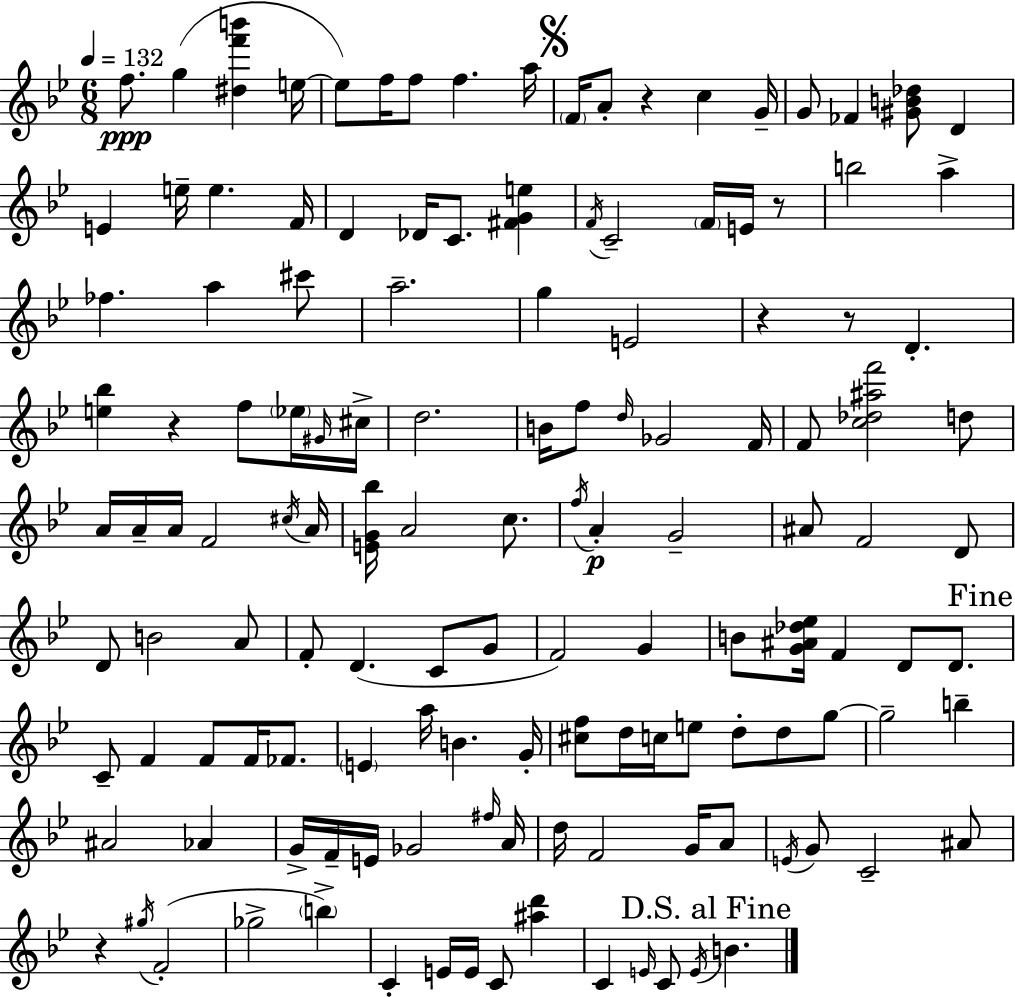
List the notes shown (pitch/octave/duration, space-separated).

F5/e. G5/q [D#5,F6,B6]/q E5/s E5/e F5/s F5/e F5/q. A5/s F4/s A4/e R/q C5/q G4/s G4/e Fb4/q [G#4,B4,Db5]/e D4/q E4/q E5/s E5/q. F4/s D4/q Db4/s C4/e. [F#4,G4,E5]/q {F4/s} C4/h F4/s E4/s R/e B5/h A5/q Fb5/q. A5/q C#6/e A5/h. G5/q E4/h R/q R/e D4/q. [E5,Bb5]/q R/q F5/e Eb5/s {G#4/s} C#5/s D5/h. B4/s F5/e {D5/s} Gb4/h F4/s F4/e [C5,Db5,A#5,F6]/h D5/e A4/s A4/s A4/s F4/h {C#5/s} A4/s [E4,G4,Bb5]/s A4/h C5/e. {F5/s} A4/q G4/h A#4/e F4/h D4/e D4/e B4/h A4/e F4/e D4/q. C4/e G4/e F4/h G4/q B4/e [G4,A#4,Db5,Eb5]/s F4/q D4/e D4/e. C4/e F4/q F4/e F4/s Fb4/e. E4/q A5/s B4/q. G4/s [C#5,F5]/e D5/s C5/s E5/e D5/e D5/e G5/e G5/h B5/q A#4/h Ab4/q G4/s F4/s E4/s Gb4/h {F#5/s} A4/s D5/s F4/h G4/s A4/e {E4/s} G4/e C4/h A#4/e R/q {G#5/s} F4/h Gb5/h B5/q C4/q E4/s E4/s C4/e [A#5,D6]/q C4/q {E4/s} C4/e {E4/s} B4/q.